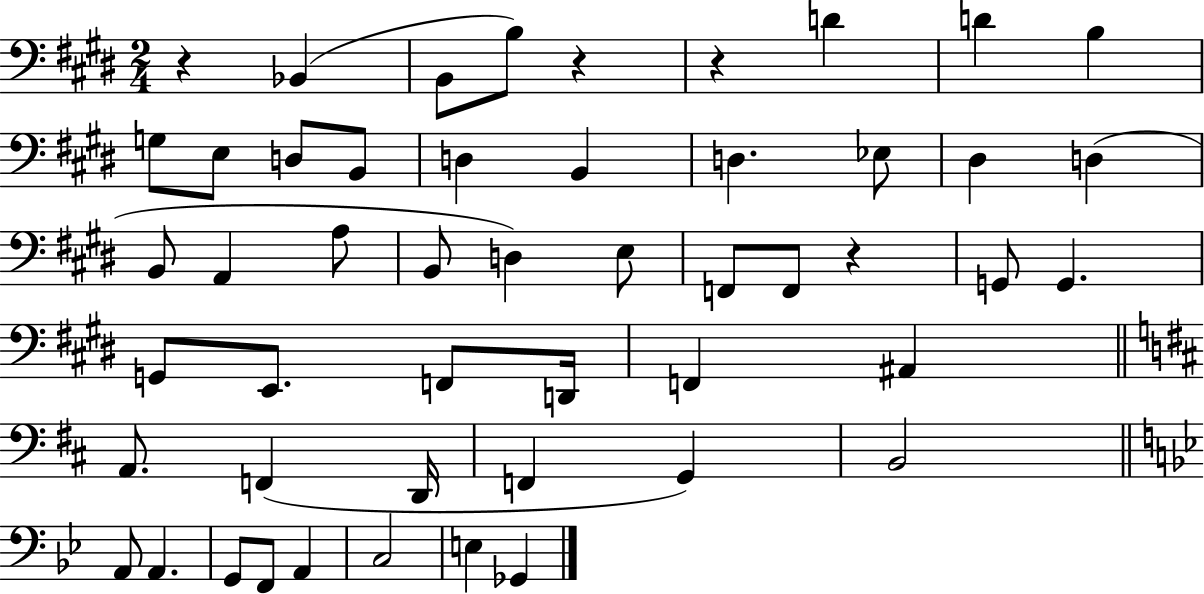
{
  \clef bass
  \numericTimeSignature
  \time 2/4
  \key e \major
  r4 bes,4( | b,8 b8) r4 | r4 d'4 | d'4 b4 | \break g8 e8 d8 b,8 | d4 b,4 | d4. ees8 | dis4 d4( | \break b,8 a,4 a8 | b,8 d4) e8 | f,8 f,8 r4 | g,8 g,4. | \break g,8 e,8. f,8 d,16 | f,4 ais,4 | \bar "||" \break \key d \major a,8. f,4( d,16 | f,4 g,4) | b,2 | \bar "||" \break \key g \minor a,8 a,4. | g,8 f,8 a,4 | c2 | e4 ges,4 | \break \bar "|."
}